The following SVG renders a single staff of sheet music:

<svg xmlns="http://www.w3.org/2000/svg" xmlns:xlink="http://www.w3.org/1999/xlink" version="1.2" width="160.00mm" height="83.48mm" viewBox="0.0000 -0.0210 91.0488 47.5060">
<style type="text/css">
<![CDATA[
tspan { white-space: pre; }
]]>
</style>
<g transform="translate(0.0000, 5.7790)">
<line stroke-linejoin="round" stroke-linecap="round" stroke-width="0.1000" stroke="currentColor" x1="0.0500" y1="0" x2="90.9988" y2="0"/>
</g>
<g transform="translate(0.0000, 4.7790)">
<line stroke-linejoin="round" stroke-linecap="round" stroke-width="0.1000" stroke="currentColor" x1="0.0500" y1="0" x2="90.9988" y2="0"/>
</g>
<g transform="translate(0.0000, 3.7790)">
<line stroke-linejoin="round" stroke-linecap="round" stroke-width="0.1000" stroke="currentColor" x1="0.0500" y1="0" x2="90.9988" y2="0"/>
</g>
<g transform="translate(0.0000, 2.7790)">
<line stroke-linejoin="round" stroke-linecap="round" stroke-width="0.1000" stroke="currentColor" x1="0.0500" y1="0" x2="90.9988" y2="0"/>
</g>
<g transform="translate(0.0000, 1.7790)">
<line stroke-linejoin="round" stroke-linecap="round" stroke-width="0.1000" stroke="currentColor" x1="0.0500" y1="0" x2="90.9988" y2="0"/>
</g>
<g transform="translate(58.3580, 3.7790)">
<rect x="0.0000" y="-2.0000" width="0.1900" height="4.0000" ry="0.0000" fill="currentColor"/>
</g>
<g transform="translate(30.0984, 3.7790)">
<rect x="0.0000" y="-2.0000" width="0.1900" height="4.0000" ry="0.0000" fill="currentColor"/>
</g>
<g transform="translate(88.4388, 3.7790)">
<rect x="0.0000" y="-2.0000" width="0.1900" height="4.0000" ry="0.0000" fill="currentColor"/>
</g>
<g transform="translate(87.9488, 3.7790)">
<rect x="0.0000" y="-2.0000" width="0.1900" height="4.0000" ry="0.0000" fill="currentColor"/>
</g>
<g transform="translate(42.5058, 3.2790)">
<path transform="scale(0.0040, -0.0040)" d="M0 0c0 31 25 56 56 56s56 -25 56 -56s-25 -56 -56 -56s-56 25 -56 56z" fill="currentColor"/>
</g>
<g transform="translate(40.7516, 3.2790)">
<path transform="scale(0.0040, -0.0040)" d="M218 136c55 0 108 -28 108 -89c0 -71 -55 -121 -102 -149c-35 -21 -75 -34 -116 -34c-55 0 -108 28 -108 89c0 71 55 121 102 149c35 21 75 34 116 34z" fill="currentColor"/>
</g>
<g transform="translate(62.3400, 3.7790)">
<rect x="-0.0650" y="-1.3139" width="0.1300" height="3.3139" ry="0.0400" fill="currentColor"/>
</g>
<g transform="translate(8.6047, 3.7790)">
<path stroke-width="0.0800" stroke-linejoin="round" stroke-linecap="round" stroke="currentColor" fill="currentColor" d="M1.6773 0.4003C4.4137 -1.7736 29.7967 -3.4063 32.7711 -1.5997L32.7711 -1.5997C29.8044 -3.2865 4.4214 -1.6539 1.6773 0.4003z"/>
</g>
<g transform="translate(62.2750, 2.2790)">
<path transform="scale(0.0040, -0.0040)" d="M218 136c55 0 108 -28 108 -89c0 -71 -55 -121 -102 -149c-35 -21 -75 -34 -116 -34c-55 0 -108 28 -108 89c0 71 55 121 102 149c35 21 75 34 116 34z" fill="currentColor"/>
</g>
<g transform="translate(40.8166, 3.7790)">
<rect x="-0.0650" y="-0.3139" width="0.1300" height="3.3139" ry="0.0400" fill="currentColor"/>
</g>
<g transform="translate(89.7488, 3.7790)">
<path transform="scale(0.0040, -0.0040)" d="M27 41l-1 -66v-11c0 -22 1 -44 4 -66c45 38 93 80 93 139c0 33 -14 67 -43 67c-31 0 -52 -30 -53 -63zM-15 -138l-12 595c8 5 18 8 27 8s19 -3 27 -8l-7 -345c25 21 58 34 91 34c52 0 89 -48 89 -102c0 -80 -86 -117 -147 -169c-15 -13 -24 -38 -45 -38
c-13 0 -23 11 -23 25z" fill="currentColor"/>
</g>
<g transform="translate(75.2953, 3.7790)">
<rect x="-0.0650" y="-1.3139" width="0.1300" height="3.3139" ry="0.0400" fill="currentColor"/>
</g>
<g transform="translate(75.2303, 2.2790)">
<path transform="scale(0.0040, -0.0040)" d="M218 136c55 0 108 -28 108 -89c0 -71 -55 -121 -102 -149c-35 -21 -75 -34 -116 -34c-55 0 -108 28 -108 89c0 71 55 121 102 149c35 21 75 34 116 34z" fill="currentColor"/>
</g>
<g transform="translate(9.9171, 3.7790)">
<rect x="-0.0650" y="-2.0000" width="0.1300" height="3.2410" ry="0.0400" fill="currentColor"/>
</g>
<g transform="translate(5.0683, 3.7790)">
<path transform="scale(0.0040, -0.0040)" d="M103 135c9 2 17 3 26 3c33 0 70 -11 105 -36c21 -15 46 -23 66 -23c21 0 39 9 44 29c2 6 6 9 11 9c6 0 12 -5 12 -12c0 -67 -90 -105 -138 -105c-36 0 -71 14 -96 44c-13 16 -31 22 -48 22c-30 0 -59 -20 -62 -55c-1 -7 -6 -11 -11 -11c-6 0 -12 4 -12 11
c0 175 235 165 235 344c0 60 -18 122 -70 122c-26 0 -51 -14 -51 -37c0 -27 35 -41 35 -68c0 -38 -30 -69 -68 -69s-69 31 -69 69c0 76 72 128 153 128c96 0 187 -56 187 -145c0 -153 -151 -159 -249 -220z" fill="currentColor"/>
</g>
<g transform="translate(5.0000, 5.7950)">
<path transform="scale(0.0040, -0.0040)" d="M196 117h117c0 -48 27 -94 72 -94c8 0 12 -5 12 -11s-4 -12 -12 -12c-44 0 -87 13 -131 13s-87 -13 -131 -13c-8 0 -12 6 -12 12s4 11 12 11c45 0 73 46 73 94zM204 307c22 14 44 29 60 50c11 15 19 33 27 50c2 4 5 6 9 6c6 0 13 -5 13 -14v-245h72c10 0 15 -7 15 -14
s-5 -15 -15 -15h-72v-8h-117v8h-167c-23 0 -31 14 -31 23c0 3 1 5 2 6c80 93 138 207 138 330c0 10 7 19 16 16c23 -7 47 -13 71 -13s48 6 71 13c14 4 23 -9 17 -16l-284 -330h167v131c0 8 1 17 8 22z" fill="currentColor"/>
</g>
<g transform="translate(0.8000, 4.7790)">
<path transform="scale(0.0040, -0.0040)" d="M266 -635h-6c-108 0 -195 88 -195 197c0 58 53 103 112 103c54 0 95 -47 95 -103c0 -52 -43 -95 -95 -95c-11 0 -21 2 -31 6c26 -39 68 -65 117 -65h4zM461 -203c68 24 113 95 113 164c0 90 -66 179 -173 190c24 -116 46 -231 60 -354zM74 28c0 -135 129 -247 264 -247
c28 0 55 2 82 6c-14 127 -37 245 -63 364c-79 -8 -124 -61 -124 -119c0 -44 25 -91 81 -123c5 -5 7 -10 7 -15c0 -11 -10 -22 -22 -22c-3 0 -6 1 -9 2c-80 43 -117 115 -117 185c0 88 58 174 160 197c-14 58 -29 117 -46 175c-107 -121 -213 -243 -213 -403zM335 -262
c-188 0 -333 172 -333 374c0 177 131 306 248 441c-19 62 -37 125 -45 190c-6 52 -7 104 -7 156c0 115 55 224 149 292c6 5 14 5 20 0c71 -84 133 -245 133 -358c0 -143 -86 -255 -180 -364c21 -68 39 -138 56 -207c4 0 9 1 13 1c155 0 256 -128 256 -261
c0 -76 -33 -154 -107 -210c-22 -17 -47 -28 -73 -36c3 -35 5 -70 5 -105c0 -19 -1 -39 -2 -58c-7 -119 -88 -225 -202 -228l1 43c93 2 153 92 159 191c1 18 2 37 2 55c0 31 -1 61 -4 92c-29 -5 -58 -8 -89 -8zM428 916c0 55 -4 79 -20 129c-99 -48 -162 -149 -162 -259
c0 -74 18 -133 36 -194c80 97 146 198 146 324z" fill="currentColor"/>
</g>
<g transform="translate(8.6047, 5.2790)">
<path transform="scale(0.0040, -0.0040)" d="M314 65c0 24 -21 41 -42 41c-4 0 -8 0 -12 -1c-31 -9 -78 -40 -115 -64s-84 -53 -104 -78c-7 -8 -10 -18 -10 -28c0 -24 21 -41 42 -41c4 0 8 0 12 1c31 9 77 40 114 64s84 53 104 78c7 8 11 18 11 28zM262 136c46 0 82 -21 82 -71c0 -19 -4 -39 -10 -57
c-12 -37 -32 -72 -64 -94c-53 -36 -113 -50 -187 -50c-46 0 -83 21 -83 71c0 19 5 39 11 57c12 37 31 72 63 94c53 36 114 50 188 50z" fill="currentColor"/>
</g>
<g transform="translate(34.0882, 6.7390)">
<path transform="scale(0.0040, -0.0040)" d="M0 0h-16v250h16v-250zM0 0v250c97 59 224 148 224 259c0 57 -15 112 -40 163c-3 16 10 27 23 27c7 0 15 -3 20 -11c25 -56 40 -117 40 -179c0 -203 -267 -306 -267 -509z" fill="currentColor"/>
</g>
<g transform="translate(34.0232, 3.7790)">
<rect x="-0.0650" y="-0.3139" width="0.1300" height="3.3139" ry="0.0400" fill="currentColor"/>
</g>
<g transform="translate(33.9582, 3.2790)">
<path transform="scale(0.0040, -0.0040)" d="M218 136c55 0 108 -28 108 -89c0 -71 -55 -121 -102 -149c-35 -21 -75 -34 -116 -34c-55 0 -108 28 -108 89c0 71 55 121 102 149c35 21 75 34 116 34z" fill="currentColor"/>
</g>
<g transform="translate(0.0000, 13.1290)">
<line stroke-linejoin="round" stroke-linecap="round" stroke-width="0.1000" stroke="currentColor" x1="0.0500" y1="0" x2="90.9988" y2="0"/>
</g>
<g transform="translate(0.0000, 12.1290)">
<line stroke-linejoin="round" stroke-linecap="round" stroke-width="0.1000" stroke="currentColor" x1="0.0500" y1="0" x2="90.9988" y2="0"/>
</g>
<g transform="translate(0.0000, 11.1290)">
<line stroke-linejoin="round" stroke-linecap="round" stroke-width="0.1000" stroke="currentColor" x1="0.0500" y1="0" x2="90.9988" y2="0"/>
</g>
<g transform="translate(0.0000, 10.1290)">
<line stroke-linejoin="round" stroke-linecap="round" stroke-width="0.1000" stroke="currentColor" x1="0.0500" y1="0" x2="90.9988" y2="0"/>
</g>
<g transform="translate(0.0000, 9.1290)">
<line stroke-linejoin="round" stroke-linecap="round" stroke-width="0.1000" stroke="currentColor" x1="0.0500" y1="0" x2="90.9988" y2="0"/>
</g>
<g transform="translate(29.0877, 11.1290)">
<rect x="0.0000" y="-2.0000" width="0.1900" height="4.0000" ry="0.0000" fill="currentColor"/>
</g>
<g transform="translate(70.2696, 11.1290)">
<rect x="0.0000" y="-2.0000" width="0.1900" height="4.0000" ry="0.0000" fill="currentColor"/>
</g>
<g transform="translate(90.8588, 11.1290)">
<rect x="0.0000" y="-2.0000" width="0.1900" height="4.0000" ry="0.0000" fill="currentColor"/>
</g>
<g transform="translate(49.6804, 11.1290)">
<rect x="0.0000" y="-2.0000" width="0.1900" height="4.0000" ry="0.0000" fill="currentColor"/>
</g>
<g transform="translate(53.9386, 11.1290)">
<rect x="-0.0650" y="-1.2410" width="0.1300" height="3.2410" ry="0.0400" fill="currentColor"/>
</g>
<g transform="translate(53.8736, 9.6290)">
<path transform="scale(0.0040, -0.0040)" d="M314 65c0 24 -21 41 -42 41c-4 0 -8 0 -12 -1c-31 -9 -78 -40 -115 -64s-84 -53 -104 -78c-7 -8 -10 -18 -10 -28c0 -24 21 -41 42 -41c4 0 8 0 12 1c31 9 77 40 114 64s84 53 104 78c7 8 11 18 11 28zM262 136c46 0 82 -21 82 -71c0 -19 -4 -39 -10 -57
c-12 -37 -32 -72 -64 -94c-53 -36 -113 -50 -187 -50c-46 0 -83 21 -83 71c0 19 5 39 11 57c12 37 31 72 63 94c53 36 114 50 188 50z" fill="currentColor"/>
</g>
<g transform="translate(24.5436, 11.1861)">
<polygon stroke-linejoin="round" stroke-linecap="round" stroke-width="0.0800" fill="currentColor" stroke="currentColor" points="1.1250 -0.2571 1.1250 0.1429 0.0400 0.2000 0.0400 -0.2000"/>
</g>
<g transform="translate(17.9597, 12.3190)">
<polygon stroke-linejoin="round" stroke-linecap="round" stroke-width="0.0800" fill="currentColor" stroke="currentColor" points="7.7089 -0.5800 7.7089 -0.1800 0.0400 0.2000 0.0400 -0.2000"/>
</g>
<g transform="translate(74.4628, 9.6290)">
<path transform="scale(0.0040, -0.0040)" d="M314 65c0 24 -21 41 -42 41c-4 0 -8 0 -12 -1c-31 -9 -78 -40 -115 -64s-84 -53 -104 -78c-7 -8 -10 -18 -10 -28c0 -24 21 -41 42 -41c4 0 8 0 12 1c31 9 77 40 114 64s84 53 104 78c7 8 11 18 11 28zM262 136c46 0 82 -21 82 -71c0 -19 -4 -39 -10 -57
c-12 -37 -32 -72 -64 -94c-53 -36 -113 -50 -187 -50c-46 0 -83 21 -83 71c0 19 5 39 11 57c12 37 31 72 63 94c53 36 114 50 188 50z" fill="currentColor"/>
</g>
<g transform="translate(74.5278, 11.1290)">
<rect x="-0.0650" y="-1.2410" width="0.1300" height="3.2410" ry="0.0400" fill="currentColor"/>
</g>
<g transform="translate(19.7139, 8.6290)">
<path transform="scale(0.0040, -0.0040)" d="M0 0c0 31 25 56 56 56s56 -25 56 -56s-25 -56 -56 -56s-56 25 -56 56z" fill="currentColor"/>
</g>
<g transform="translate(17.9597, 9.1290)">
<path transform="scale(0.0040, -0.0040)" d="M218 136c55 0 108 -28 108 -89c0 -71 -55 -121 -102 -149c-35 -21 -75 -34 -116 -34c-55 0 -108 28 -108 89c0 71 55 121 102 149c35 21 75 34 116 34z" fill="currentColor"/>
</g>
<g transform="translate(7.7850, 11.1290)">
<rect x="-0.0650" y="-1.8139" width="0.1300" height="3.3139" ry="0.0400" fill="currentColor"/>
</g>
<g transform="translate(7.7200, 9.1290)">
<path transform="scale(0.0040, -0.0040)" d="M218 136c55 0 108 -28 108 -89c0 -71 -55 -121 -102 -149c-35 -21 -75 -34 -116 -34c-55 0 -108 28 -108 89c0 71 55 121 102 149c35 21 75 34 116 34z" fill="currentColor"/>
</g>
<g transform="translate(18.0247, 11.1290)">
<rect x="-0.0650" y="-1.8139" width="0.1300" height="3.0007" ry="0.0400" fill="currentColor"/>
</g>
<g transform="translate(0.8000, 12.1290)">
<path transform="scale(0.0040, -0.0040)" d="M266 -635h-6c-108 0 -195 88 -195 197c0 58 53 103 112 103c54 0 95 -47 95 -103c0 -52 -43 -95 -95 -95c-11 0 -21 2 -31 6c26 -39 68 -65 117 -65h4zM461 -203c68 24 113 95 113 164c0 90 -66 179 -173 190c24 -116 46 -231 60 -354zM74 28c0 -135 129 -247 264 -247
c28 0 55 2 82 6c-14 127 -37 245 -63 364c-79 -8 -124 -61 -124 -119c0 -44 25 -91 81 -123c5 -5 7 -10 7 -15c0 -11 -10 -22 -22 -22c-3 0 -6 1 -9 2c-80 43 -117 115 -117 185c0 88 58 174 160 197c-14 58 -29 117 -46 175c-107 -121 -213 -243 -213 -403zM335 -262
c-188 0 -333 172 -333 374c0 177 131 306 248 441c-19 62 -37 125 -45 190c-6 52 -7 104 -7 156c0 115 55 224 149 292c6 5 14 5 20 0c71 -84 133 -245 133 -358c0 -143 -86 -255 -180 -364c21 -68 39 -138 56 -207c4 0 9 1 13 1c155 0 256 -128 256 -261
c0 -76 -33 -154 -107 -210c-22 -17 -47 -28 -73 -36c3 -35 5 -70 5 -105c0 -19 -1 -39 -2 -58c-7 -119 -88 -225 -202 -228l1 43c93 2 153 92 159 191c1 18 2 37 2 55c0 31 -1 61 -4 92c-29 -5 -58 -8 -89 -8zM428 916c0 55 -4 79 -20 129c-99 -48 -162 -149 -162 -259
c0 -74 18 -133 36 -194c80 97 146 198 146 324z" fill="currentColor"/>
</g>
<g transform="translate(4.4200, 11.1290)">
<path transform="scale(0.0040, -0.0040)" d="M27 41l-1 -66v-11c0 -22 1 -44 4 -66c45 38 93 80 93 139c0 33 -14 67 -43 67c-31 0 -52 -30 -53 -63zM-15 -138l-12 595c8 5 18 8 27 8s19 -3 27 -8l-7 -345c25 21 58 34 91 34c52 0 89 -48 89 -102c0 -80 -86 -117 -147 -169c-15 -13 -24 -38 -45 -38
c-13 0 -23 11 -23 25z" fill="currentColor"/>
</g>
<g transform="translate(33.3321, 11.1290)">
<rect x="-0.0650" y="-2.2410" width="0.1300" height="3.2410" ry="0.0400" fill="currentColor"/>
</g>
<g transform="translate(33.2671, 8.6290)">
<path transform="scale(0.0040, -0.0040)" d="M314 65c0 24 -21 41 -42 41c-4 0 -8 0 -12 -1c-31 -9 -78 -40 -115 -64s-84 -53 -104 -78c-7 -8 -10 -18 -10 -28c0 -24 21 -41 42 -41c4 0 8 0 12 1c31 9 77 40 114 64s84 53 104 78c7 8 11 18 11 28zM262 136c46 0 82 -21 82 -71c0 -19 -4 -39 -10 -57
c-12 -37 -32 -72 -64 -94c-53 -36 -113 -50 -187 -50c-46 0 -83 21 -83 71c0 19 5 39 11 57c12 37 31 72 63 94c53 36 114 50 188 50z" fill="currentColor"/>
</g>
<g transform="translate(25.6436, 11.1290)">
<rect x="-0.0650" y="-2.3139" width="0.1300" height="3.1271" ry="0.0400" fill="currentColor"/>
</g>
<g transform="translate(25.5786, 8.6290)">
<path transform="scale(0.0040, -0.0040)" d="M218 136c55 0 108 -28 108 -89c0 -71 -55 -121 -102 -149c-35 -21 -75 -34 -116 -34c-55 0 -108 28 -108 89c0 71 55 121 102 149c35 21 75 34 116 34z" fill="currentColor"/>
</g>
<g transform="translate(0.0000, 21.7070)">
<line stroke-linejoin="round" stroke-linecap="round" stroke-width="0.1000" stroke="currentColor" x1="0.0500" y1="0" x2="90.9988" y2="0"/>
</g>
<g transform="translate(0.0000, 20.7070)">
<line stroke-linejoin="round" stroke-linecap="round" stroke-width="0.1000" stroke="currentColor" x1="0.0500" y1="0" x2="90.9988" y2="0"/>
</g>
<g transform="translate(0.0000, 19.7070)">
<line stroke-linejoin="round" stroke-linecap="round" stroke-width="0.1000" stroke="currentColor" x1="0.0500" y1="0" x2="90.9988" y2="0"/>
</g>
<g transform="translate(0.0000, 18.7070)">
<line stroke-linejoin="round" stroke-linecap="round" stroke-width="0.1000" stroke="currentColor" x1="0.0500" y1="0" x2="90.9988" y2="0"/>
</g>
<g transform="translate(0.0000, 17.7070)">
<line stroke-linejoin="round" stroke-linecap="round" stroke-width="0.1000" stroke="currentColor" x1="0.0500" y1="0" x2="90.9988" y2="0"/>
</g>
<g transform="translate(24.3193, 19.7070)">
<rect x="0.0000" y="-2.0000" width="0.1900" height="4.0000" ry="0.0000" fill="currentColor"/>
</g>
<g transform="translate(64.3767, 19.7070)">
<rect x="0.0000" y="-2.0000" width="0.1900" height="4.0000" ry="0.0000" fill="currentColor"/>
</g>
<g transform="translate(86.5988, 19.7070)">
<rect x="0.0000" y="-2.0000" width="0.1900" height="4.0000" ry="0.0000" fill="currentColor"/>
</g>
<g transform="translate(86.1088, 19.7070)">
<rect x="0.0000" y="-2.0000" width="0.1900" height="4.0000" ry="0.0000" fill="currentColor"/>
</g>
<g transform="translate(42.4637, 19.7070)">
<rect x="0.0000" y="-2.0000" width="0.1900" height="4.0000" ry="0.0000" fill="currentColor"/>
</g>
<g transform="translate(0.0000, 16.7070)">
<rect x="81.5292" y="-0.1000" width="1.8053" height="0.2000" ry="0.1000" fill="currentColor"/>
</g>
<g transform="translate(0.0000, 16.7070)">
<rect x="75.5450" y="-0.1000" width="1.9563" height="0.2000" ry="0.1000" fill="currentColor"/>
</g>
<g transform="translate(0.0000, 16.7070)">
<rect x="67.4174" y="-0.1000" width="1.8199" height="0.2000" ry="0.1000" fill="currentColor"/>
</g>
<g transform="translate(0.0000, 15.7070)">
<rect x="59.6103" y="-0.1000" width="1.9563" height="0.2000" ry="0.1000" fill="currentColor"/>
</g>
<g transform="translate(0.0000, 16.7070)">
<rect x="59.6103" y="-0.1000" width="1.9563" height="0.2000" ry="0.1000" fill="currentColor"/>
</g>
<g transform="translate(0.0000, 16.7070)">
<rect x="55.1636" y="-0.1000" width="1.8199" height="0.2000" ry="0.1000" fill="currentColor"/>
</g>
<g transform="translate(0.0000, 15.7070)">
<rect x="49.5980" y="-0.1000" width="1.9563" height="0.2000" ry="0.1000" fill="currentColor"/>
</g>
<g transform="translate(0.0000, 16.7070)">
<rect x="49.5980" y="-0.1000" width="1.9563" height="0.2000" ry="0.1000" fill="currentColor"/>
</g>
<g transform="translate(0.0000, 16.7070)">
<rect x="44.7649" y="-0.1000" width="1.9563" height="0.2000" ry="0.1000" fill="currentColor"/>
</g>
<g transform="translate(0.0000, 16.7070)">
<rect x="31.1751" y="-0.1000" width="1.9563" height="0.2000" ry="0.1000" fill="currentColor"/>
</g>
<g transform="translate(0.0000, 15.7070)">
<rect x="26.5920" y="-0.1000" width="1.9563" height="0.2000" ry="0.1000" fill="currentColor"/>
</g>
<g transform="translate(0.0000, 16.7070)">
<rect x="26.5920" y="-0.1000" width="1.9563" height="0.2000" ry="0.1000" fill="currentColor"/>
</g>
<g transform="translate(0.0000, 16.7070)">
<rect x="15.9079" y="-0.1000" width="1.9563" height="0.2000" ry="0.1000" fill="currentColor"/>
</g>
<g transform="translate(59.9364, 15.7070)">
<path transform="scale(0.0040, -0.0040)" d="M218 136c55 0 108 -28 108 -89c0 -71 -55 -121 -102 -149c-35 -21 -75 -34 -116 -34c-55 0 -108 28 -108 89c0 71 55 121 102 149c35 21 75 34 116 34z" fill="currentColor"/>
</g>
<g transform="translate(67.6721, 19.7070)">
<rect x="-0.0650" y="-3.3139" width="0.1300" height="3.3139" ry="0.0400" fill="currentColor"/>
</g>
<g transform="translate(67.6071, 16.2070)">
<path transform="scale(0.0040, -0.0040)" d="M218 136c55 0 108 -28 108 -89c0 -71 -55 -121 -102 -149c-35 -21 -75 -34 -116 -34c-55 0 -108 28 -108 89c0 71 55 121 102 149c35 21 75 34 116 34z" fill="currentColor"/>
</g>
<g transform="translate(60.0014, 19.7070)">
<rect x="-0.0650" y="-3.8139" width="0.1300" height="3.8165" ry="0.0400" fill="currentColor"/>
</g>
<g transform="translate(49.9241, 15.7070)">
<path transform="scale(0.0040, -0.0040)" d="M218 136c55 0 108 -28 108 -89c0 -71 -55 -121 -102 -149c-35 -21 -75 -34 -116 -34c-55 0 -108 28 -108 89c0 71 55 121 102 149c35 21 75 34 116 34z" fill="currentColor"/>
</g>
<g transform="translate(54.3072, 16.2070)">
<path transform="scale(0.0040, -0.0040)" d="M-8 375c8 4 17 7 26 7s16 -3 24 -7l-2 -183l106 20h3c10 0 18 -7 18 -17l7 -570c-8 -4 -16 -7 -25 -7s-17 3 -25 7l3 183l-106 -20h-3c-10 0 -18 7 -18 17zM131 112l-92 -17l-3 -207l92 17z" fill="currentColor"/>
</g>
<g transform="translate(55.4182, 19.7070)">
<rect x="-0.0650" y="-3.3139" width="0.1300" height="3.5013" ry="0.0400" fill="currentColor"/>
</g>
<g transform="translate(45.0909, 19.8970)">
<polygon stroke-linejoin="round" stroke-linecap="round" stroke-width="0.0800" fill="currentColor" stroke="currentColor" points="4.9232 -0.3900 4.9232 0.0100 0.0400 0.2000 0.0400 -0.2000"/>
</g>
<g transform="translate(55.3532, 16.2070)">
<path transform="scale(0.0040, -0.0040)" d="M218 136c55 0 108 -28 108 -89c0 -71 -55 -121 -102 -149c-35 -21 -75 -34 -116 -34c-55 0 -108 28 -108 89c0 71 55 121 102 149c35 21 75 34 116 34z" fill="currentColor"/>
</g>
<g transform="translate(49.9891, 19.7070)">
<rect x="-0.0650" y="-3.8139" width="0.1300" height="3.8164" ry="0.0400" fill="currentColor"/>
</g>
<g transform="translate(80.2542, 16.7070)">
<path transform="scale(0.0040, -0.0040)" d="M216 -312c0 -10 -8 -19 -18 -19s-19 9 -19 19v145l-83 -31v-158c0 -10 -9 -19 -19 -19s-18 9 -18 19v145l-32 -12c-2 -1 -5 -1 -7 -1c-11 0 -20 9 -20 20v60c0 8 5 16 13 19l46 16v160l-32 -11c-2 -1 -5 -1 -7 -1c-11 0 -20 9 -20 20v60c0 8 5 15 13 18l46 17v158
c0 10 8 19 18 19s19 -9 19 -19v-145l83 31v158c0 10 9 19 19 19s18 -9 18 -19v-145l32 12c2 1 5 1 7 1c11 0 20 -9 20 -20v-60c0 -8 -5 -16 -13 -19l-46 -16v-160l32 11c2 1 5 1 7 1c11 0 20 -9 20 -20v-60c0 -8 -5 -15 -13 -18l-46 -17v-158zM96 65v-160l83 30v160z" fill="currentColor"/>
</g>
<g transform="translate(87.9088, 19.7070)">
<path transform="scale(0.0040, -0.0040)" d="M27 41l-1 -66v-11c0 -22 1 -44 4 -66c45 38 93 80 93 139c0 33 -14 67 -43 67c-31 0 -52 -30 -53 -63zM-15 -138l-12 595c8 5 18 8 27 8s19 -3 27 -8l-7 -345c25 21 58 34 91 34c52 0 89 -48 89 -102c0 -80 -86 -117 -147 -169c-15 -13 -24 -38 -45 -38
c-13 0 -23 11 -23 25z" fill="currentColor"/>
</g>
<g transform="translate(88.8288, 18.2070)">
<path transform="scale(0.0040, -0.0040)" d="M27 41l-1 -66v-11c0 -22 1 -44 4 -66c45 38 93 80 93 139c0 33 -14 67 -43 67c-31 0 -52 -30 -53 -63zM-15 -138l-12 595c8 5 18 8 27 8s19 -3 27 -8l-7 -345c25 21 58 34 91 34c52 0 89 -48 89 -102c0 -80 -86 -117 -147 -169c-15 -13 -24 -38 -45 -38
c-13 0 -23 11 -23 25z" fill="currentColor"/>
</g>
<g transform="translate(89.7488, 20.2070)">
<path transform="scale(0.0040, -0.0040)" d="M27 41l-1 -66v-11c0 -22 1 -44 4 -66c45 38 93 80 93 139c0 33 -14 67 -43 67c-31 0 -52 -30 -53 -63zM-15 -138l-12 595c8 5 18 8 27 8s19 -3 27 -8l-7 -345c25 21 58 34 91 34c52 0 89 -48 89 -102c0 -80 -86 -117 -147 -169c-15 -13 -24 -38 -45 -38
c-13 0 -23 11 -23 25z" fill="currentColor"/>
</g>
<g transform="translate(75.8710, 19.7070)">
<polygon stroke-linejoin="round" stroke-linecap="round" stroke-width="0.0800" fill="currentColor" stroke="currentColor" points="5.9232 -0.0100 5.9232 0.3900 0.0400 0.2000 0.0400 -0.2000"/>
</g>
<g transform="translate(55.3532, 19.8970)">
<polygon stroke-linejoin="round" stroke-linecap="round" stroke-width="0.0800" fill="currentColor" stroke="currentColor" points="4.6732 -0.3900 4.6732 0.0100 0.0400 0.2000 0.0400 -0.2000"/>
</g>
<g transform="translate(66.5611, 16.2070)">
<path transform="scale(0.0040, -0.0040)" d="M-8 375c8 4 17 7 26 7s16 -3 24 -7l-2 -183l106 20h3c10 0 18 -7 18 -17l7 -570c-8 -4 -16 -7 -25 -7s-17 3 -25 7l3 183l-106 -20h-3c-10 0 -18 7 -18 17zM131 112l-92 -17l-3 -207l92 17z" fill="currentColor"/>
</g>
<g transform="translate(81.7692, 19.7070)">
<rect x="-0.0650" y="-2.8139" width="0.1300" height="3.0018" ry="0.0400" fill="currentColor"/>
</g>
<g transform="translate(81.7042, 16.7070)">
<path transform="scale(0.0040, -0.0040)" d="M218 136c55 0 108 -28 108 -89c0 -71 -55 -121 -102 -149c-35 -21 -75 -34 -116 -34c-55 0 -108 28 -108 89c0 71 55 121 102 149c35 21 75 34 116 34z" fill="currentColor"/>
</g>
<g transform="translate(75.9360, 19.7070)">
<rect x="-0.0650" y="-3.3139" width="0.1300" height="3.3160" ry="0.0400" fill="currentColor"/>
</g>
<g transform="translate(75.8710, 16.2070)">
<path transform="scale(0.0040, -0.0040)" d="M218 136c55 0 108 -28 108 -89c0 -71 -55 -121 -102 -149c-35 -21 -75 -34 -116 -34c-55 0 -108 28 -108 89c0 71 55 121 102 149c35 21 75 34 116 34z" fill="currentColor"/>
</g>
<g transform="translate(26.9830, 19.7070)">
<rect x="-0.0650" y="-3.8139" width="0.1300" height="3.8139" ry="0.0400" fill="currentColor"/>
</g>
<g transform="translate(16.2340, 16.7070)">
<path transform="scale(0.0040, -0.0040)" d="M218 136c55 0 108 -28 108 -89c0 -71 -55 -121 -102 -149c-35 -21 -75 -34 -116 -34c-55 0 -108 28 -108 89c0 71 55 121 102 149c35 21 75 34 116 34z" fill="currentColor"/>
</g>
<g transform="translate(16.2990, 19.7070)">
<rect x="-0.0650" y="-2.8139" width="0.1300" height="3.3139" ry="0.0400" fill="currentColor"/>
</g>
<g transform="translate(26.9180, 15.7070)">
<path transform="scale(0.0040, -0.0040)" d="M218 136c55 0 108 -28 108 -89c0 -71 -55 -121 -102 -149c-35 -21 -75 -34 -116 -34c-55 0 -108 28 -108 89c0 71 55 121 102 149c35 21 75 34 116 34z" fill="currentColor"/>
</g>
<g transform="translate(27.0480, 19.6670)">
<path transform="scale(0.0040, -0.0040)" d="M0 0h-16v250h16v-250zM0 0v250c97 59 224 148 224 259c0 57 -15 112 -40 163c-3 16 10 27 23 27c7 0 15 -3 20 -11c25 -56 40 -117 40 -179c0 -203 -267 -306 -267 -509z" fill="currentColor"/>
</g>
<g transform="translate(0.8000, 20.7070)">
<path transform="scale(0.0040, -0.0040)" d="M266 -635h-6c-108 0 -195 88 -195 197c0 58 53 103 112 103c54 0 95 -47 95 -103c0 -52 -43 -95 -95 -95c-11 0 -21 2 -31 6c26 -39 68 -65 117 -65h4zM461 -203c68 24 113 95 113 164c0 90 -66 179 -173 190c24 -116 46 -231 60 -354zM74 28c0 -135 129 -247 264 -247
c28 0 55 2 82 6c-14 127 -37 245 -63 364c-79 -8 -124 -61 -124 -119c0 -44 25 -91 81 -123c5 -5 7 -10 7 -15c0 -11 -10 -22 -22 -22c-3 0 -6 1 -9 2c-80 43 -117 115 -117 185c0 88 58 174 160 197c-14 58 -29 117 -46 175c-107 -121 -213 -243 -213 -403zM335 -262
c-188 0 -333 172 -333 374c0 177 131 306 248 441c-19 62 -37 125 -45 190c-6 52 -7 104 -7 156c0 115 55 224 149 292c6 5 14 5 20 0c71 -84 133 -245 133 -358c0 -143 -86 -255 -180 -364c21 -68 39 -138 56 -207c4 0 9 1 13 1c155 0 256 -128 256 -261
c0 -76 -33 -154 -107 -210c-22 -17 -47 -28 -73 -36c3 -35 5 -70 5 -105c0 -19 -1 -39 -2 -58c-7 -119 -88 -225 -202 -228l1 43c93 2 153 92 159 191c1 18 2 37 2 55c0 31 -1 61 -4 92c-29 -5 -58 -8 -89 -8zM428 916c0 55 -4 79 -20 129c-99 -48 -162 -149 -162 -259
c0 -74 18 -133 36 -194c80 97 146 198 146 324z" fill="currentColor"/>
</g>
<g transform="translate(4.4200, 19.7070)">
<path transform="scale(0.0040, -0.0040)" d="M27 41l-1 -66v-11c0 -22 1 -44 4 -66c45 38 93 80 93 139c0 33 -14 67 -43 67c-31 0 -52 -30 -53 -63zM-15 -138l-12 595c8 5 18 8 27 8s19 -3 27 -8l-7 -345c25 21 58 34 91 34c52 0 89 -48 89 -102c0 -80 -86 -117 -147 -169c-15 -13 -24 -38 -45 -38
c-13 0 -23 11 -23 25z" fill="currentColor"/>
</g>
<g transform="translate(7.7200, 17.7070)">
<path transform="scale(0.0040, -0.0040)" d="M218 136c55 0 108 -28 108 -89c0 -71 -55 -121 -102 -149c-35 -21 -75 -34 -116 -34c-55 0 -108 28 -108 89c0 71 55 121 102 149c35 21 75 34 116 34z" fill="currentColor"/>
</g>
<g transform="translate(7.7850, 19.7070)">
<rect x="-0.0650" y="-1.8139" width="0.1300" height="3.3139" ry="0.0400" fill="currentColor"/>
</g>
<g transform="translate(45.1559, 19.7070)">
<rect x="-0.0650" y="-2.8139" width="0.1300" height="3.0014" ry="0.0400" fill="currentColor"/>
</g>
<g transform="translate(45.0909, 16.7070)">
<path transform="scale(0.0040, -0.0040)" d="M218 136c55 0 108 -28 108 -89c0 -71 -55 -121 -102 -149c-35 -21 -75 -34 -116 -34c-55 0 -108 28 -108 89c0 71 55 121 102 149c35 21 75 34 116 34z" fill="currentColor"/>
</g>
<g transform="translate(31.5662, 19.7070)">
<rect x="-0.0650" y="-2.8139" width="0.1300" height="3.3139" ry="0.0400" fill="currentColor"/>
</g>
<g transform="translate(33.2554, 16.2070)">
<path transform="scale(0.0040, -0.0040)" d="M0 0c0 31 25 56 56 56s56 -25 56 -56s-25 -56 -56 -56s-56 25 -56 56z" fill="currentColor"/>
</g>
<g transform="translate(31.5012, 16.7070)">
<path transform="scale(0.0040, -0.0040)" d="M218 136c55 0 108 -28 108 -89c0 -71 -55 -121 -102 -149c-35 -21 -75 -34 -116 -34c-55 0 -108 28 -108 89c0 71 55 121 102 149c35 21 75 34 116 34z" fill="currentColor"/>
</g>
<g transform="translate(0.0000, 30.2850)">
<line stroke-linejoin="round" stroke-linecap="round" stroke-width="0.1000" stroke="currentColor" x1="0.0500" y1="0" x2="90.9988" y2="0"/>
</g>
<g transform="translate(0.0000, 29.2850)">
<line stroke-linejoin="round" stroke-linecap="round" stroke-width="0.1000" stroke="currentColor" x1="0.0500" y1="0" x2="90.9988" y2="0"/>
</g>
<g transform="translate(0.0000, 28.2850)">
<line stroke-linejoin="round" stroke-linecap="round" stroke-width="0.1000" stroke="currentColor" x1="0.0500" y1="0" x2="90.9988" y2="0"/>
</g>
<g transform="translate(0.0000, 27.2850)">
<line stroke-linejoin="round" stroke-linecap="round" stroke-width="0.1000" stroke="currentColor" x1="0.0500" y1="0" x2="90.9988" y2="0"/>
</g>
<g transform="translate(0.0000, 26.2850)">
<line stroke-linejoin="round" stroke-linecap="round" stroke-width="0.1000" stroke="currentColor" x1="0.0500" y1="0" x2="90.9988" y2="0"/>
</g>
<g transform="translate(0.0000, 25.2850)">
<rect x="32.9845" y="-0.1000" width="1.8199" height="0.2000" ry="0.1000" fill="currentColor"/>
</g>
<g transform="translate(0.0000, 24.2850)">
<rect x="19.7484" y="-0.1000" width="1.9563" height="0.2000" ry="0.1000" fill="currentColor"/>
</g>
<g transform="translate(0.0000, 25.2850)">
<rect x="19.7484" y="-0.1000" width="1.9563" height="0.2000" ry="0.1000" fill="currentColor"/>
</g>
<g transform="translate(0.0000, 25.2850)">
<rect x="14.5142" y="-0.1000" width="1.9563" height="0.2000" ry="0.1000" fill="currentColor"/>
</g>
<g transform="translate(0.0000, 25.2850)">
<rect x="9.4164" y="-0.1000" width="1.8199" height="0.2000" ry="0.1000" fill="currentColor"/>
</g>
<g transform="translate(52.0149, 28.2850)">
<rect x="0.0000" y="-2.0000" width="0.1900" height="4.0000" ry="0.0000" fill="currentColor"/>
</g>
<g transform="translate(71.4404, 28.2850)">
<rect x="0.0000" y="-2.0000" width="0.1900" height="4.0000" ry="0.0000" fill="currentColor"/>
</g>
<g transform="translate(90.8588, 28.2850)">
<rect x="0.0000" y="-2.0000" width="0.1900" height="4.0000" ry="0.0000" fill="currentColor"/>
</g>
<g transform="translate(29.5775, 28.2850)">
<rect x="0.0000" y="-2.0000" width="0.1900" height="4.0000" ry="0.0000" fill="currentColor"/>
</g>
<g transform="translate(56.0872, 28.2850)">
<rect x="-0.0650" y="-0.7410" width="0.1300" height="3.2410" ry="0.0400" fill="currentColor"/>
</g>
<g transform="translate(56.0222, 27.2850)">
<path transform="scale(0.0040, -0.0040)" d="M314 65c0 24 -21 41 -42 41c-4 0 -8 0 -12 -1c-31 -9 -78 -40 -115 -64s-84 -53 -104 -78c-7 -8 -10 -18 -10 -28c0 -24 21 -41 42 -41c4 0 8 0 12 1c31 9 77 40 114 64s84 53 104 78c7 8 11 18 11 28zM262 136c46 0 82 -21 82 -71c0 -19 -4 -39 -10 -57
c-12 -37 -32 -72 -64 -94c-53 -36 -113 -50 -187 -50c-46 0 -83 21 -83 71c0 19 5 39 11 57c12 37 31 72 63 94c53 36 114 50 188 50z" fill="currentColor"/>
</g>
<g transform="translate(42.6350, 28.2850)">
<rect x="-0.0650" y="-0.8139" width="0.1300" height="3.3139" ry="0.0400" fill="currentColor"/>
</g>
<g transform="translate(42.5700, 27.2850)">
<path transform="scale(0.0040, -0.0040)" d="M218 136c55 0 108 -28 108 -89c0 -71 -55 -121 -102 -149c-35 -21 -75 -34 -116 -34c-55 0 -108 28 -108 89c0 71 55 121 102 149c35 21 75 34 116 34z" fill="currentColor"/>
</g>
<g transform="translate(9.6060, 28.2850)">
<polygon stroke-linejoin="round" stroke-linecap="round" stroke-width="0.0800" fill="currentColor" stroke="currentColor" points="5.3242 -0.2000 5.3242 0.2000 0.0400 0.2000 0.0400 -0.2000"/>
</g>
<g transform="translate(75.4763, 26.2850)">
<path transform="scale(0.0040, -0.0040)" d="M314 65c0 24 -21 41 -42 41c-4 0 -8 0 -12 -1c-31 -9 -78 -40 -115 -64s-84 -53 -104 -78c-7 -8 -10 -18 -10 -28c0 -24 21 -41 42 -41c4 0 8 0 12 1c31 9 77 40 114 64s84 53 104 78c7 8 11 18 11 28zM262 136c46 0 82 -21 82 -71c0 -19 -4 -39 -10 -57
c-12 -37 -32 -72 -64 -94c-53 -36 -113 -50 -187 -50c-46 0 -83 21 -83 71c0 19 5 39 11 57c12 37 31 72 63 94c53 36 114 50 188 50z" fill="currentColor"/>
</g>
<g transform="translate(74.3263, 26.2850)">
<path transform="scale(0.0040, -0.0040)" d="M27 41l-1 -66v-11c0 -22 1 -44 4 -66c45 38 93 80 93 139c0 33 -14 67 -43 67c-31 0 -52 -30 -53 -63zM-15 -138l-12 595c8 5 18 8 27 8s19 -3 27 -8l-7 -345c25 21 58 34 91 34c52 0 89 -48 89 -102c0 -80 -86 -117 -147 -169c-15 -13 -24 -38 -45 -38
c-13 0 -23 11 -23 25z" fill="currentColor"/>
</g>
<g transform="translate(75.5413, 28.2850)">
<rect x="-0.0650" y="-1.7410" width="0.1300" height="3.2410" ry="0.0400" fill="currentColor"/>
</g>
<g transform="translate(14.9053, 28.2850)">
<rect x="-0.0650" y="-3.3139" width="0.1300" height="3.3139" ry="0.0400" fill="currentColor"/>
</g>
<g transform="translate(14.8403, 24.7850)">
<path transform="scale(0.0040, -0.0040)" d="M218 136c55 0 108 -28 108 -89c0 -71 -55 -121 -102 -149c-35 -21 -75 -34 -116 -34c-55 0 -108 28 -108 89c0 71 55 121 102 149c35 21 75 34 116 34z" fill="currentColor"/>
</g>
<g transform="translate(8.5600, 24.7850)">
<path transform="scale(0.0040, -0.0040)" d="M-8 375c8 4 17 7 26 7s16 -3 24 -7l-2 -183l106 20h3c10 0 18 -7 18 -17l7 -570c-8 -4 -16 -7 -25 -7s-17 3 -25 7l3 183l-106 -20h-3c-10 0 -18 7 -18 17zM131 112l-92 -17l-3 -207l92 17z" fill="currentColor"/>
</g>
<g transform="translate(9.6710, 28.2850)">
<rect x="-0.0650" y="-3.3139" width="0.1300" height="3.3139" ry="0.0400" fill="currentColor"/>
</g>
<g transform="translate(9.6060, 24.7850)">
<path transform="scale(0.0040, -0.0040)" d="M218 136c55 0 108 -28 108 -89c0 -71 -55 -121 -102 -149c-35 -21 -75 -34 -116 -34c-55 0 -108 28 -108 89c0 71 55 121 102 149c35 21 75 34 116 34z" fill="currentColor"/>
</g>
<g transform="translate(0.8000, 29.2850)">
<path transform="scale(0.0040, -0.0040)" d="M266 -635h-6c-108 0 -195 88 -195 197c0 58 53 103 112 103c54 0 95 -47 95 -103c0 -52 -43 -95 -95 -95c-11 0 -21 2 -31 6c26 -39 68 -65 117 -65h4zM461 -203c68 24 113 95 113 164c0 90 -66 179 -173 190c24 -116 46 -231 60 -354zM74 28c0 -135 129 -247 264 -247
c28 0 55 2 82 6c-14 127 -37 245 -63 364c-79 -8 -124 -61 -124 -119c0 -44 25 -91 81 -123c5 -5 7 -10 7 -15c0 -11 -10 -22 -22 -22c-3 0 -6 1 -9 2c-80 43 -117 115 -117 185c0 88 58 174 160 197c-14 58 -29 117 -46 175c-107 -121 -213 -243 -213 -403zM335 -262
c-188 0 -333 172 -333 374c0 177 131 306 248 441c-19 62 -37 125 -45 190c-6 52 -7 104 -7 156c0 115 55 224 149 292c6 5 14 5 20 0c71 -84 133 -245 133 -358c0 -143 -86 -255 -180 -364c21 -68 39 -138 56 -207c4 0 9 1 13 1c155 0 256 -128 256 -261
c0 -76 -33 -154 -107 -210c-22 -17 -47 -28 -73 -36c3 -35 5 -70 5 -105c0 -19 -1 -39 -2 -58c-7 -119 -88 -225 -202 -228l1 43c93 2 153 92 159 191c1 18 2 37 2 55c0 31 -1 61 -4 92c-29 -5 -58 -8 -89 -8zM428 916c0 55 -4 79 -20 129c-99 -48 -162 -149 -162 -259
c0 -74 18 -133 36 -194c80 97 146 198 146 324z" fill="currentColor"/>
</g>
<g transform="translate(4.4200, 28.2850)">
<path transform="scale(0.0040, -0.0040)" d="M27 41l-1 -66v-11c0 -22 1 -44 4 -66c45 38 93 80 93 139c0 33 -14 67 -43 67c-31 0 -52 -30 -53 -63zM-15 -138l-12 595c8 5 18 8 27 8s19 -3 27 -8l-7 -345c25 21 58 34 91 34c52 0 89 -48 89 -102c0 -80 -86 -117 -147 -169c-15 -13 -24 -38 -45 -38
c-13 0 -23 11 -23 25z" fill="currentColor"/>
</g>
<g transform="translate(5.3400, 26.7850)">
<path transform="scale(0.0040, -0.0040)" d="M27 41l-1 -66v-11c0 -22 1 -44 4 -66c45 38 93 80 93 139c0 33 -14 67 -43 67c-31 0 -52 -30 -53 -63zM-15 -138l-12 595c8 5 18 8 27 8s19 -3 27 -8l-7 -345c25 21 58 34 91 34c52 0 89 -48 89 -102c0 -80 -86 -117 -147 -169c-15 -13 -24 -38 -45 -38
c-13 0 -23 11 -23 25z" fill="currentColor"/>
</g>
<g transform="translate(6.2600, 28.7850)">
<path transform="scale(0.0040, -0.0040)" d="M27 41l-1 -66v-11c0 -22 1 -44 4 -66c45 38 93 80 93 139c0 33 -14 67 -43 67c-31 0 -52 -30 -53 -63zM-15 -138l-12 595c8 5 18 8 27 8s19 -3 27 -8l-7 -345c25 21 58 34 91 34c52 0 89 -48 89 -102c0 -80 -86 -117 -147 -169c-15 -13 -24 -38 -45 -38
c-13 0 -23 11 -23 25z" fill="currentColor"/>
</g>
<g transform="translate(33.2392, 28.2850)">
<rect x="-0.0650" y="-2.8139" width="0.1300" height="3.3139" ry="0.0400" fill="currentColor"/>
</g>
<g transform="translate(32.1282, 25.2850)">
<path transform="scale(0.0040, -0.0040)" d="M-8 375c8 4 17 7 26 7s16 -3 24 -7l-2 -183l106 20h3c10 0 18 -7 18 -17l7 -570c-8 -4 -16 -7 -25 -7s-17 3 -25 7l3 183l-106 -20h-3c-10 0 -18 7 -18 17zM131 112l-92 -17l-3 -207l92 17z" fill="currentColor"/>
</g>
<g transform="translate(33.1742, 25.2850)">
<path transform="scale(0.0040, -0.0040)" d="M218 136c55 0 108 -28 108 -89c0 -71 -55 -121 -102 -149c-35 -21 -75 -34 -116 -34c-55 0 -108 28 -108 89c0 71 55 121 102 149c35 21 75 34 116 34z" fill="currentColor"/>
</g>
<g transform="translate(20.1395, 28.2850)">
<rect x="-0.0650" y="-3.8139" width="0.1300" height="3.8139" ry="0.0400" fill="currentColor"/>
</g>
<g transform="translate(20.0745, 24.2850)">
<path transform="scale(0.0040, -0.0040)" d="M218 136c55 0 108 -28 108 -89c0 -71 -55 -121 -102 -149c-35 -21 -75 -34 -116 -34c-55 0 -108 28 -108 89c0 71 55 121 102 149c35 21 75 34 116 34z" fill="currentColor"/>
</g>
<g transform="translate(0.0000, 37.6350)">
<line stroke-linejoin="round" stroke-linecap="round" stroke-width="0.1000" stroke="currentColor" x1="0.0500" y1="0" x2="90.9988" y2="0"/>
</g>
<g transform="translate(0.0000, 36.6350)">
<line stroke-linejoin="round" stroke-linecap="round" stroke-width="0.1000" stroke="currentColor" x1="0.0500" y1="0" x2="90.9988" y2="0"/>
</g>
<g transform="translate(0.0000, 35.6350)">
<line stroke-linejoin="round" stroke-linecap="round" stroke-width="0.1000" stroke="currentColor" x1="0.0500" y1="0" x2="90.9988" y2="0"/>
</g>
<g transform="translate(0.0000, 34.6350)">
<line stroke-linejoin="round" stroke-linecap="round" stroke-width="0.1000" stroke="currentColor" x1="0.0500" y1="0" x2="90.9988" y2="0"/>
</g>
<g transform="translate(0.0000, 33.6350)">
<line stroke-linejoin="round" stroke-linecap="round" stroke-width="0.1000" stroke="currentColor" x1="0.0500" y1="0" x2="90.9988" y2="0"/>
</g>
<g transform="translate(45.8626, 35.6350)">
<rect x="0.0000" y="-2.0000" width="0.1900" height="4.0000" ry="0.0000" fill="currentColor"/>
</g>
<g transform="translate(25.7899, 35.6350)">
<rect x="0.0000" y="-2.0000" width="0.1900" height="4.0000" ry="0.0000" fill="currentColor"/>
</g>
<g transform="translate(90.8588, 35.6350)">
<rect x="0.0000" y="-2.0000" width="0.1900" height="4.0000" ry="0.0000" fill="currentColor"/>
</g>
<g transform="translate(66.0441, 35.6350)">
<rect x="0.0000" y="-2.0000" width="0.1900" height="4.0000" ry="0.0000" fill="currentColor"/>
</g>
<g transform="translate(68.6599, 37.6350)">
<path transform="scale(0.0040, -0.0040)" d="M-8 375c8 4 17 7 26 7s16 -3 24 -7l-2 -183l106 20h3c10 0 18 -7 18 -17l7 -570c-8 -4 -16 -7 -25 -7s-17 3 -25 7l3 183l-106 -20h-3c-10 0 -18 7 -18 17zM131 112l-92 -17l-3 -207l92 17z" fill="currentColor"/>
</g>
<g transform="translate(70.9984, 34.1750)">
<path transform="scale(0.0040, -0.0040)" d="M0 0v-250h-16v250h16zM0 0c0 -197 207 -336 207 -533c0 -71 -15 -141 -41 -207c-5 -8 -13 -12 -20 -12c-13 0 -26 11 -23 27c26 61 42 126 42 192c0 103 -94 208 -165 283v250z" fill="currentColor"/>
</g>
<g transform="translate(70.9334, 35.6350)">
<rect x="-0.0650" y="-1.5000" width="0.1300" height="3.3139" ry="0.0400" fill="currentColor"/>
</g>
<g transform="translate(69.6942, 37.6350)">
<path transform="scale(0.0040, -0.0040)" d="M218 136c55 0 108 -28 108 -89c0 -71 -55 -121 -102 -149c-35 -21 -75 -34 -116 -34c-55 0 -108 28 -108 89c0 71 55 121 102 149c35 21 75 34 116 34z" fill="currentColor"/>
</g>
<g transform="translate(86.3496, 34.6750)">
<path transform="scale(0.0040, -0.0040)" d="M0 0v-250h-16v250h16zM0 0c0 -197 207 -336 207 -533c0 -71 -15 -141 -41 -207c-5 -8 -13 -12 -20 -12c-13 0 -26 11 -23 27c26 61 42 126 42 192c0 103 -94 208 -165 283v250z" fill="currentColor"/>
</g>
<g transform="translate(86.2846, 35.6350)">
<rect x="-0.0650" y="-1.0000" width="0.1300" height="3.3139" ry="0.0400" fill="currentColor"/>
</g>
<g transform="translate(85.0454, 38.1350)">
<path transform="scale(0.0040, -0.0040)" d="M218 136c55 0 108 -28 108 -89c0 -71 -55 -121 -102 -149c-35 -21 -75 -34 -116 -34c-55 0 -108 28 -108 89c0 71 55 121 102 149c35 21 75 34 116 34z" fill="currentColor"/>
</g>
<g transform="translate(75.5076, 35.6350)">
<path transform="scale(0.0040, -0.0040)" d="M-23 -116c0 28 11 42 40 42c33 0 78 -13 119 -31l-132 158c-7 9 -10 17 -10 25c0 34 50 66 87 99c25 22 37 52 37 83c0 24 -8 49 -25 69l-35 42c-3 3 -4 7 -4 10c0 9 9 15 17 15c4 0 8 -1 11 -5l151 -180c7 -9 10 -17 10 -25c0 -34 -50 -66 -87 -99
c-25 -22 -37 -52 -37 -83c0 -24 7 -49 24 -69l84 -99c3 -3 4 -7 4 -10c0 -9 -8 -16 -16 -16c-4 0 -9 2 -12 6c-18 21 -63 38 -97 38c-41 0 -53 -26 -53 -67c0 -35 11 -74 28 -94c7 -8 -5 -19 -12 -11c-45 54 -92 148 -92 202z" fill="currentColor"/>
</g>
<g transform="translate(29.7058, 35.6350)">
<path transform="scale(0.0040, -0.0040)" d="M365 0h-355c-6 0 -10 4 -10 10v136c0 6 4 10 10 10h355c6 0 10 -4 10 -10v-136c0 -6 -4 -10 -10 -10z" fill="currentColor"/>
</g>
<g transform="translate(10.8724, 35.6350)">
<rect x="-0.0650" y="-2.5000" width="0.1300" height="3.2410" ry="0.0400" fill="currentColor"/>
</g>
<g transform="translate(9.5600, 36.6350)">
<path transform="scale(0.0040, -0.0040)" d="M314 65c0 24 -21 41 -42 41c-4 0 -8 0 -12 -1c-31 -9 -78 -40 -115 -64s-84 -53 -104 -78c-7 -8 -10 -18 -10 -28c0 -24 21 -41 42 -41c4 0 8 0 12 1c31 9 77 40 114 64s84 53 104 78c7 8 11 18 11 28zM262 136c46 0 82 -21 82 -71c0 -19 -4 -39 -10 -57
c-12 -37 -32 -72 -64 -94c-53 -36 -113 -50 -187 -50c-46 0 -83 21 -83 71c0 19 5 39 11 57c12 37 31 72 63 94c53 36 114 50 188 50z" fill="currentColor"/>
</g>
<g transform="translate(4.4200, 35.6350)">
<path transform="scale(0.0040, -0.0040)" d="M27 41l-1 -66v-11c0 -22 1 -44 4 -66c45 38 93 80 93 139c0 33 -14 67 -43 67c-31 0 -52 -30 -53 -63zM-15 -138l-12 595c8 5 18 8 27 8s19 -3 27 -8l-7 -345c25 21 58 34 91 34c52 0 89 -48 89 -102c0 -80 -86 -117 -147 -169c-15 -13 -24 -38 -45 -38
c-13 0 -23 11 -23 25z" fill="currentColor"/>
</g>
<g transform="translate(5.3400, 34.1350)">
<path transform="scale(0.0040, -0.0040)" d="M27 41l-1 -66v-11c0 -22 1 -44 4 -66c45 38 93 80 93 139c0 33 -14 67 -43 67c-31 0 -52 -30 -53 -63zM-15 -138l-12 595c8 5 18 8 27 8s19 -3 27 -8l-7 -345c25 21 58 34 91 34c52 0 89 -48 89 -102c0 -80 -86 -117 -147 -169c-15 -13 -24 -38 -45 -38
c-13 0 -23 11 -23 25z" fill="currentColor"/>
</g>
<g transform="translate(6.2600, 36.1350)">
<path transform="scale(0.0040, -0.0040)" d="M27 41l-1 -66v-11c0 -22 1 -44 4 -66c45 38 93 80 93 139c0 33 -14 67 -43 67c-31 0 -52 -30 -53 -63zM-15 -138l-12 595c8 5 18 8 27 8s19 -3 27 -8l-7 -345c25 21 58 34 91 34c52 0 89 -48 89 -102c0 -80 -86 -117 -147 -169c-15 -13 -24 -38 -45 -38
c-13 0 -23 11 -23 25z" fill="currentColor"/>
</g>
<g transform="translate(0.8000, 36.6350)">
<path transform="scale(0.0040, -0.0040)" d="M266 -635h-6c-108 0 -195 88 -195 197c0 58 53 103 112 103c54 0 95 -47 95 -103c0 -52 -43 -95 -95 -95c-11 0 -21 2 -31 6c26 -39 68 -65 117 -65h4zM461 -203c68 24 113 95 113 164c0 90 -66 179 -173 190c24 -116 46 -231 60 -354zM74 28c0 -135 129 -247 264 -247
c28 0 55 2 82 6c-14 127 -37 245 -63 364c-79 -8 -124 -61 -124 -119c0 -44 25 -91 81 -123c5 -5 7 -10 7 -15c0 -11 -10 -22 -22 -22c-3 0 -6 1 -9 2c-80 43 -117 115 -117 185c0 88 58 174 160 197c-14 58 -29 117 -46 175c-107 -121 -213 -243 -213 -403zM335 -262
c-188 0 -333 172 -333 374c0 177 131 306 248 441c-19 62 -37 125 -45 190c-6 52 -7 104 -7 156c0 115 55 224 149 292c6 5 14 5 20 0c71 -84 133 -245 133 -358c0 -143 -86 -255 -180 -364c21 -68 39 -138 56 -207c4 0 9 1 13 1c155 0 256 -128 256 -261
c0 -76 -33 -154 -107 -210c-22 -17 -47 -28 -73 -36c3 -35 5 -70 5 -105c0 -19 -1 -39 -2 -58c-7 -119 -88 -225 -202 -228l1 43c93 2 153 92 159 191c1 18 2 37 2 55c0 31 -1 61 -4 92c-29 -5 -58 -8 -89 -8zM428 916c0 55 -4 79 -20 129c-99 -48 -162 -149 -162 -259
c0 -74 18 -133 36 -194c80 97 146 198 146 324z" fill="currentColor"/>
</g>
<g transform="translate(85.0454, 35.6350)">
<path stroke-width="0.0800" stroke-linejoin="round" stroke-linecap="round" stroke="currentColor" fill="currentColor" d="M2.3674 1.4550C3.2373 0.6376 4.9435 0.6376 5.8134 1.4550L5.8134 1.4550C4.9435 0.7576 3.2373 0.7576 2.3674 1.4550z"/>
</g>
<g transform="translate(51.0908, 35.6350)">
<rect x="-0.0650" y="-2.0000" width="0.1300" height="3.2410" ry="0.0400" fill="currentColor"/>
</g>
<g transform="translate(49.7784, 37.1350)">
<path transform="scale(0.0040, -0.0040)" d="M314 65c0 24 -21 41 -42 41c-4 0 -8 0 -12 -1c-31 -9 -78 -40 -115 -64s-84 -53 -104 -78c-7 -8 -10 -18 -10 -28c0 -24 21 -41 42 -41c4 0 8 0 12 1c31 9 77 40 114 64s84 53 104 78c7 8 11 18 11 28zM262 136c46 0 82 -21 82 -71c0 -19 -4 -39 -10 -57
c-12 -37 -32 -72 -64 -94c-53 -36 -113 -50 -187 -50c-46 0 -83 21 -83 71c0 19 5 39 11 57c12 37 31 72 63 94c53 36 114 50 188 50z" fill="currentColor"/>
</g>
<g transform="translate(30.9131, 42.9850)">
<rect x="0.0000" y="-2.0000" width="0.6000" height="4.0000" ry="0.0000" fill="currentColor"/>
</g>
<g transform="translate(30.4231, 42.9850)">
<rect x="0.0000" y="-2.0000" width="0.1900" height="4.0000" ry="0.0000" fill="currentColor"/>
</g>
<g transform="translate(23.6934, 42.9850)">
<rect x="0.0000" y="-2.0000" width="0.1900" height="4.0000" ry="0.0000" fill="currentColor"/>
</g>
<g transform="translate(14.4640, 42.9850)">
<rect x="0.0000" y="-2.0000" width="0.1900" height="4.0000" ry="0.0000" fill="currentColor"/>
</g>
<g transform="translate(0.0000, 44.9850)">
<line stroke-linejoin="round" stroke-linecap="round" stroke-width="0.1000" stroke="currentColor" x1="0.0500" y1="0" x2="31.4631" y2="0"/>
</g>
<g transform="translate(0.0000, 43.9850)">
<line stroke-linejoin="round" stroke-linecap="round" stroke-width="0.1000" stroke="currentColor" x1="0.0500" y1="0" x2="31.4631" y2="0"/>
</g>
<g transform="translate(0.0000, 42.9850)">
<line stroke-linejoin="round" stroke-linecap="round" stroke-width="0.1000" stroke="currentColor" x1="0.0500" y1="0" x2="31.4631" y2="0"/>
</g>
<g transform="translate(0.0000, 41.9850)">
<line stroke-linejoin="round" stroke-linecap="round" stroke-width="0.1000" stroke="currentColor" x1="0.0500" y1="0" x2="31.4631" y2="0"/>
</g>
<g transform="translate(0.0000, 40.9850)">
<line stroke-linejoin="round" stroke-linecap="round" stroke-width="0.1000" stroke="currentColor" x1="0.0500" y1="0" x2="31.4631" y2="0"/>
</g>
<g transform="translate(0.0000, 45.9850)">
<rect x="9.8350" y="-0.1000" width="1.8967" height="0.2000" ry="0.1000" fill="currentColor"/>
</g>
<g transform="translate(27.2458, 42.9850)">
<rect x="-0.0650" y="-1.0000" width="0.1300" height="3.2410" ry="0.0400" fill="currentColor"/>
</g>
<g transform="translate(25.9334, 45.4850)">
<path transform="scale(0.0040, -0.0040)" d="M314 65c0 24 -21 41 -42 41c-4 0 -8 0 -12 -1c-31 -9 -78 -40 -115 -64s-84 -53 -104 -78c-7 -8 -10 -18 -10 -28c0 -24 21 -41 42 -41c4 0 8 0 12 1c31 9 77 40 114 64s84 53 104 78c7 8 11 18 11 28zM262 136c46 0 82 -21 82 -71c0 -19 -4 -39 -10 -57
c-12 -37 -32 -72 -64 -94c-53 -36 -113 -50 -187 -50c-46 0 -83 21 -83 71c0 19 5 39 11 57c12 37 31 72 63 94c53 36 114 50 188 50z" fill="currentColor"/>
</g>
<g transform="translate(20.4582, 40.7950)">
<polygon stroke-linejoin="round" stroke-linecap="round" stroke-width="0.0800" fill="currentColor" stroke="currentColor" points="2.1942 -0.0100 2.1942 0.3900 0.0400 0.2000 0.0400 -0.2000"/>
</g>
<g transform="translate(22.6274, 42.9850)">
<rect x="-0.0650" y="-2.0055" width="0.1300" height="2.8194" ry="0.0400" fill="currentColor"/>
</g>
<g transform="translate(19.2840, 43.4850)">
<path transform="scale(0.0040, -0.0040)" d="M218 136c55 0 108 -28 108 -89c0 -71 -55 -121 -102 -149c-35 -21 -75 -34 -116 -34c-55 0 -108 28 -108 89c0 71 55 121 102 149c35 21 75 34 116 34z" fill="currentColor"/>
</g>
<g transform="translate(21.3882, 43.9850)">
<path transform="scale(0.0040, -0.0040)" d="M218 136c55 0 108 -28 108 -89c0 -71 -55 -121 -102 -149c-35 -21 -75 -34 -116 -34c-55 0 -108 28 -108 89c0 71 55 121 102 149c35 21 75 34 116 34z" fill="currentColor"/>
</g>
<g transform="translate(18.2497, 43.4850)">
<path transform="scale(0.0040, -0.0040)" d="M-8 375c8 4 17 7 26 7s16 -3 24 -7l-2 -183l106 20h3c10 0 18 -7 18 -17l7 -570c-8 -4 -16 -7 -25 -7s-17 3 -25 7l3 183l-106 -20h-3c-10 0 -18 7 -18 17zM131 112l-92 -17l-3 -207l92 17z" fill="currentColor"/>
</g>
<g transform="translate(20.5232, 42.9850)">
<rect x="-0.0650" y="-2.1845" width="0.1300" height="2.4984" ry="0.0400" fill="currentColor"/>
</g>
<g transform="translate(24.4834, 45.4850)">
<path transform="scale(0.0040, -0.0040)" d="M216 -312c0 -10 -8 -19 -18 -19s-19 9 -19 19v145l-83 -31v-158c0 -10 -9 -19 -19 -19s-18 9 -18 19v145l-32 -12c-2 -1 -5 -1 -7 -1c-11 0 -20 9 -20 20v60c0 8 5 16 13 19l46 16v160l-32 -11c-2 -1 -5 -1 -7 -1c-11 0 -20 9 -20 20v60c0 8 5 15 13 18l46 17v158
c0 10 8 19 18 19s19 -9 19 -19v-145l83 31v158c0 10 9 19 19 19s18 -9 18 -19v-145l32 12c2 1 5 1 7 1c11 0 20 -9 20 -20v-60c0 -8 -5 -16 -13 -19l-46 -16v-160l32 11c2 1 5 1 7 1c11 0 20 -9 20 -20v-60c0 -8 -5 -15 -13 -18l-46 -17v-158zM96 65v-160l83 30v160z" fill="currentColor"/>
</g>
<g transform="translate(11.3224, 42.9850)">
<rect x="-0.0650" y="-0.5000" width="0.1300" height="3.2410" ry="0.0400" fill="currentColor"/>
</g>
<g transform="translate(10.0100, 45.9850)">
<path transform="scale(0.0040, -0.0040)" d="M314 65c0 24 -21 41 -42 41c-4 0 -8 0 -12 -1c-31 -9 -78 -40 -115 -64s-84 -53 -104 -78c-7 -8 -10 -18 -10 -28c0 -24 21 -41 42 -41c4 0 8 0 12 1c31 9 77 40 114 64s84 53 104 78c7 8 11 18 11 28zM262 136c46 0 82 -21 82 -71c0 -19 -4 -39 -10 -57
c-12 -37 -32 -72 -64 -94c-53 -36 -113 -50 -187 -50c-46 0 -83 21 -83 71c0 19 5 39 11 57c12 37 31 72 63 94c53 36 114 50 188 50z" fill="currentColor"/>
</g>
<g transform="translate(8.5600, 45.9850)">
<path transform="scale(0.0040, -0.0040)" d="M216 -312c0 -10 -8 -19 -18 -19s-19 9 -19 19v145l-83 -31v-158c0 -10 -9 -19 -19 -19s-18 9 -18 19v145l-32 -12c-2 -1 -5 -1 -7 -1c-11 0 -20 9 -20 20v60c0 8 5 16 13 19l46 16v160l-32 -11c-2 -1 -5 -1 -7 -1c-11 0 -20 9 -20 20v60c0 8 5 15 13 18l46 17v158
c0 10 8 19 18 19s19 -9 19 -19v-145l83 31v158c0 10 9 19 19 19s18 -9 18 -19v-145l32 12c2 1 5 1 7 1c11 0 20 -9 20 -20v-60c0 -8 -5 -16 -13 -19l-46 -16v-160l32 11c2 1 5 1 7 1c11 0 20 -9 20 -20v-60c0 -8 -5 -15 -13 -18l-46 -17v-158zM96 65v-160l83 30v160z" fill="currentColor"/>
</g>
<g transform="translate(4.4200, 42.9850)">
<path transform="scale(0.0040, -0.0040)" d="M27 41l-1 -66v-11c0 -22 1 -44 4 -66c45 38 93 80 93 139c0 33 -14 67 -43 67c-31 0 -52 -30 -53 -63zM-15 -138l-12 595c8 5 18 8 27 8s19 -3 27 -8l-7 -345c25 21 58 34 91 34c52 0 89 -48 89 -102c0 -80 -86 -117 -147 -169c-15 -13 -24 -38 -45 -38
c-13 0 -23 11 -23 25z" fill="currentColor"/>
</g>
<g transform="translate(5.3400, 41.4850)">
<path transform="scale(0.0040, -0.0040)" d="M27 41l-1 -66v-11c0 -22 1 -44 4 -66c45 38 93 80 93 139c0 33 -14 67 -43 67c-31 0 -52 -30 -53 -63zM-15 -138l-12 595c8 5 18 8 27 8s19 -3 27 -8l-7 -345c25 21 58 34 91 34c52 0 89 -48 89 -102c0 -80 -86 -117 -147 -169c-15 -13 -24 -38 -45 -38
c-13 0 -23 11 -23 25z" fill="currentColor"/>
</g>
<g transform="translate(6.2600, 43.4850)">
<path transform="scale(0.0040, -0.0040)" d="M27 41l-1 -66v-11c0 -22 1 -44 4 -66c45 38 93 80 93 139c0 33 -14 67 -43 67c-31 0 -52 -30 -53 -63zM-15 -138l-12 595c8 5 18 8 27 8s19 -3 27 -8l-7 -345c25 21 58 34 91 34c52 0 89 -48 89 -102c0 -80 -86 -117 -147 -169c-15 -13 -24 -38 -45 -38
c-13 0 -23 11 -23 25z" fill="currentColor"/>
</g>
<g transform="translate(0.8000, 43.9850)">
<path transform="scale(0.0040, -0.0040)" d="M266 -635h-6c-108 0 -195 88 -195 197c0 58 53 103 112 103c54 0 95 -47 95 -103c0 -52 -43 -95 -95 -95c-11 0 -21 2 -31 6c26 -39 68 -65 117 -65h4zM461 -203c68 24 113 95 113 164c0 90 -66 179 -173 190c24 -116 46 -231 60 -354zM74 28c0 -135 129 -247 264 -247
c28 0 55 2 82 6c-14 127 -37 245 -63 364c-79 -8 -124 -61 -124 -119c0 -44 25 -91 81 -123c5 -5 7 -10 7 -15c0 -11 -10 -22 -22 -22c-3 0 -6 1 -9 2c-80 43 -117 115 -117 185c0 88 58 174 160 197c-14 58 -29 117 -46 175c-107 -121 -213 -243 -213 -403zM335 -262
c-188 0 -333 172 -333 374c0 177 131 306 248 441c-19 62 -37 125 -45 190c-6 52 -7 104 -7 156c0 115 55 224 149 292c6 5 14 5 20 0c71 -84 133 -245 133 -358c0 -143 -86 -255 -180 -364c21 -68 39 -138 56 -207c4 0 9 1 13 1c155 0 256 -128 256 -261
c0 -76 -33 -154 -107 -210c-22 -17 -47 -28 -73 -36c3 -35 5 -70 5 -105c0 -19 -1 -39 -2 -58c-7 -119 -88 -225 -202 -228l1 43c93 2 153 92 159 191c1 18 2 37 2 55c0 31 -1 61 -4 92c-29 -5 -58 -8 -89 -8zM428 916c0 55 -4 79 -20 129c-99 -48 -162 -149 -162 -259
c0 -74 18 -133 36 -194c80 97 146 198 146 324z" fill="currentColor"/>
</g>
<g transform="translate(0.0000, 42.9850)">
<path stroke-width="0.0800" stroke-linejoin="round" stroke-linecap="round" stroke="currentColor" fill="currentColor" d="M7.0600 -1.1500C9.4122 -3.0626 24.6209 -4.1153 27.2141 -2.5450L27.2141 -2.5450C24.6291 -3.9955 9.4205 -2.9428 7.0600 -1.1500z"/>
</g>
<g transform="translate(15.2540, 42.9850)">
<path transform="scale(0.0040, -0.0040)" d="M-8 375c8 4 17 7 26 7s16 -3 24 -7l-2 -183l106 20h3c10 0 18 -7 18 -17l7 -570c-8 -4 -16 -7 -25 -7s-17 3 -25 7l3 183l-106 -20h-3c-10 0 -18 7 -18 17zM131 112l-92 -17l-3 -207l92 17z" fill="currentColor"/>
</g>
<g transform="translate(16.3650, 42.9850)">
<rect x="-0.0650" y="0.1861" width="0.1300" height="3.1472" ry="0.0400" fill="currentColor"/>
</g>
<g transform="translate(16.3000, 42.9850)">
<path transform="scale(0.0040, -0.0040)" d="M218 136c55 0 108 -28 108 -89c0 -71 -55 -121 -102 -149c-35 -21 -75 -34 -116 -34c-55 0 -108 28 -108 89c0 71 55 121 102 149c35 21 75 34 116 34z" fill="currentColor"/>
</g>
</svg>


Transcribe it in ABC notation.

X:1
T:
M:2/4
L:1/8
K:C
(F4 | c c3) | e2 e2 ||
K:F
f2 f3/2 g/2 | g4 | e4 | e4 |
f2 a2 | c' a3 | a c' =b c' | =b2 =b ^a ||
K:Cm
=b =b c'2 | =a2 d2 | d4 | _f4 |
G4 | z4 | F4 | =E z2 (D |
^C4 | =B2 =A G | ^D4) |]